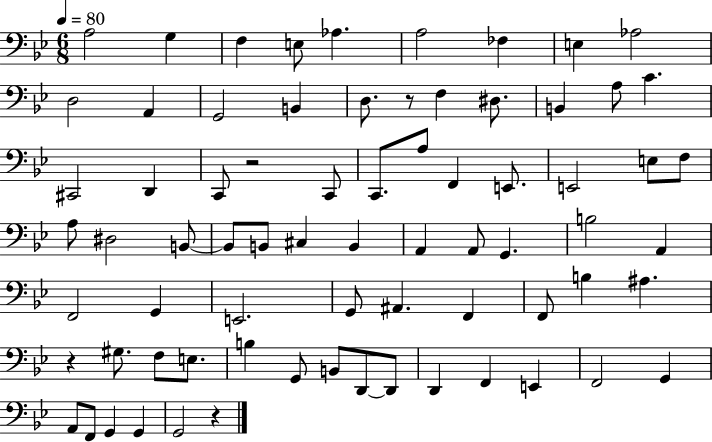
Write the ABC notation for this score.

X:1
T:
M:6/8
L:1/8
Q:1/4=80
K:Bb clef=bass
A,4 G,2 | F,2 =E, _A,3 | A,4 _F,2 | =E,2 _A,4 |
D,4 A,,2 | G,,4 =B,,2 | D,3/2 z F,2 ^D,3/2 | =B,,2 A, C3 |
^C,,4 D,,2 | C,, z4 C,, | C,,3/2 A, F,,2 =E,,3/2 | =E,,4 =E, F, |
A, ^D,4 =B,,- | =B,, =B,, ^C,2 =B,,2 | A,,2 A,, G,,3 | =B,4 A,,2 |
F,,4 G,,2 | =E,,6 | G,, ^A,,3 F,,2 | F,, =B,2 ^A,3 |
z2 ^G,3/2 F, =E,3/2 | =B,2 G,, =B,, D,,- D,, | D,,2 F,,2 =E,,2 | F,,4 G,,2 |
A,, F,, G,,2 G,,2 | G,,4 z2 |]